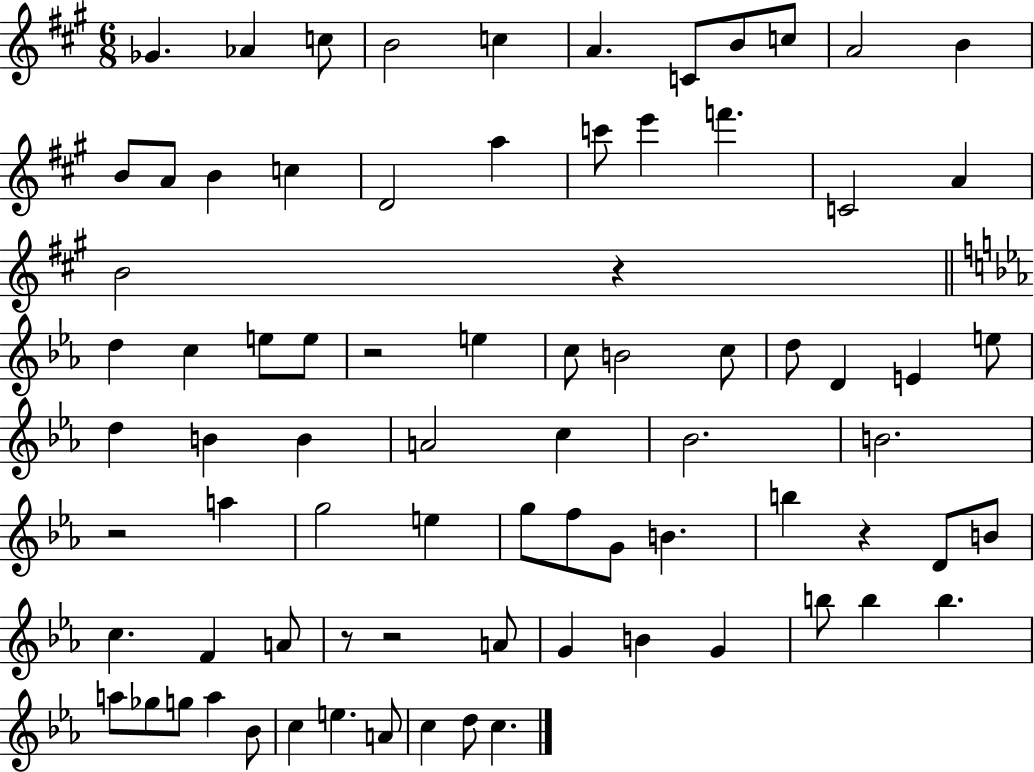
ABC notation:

X:1
T:
M:6/8
L:1/8
K:A
_G3 _A2 =c | B4 =c2 | A3 =C B =c | A4 B2 |
B A B2 =c2 | D4 a2 | =c' e'2 =f'3 | =C4 A2 |
B4 z2 ||
K:Cm
d2 c2 =e =e | z4 =e2 | c =B4 c | d D2 =E2 =e |
d2 =B2 =B2 | =A4 c2 | B6 | =B6 |
z4 =a2 | g4 =e2 | g f G =B3 | =b2 z2 D =B |
c3 F2 =A | z z4 =A | G2 =B2 G2 | =b =b2 =b3 |
=a _g =g =a2 B | c2 =e3 =A | c2 d c3 |]